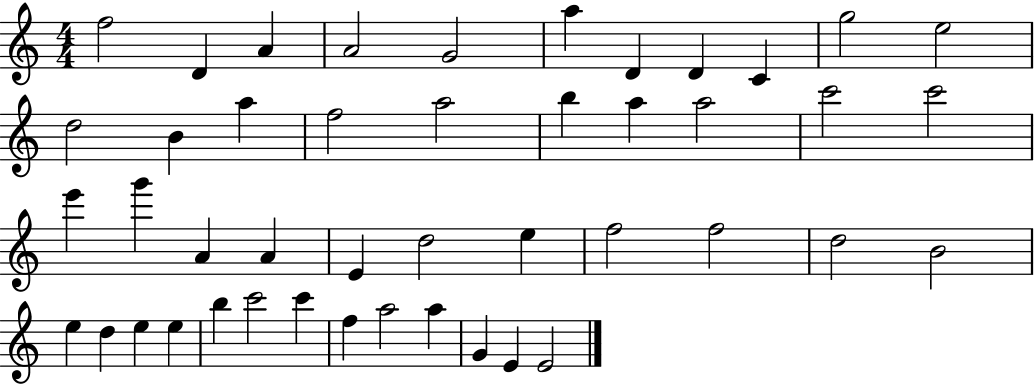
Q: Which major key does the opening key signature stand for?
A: C major